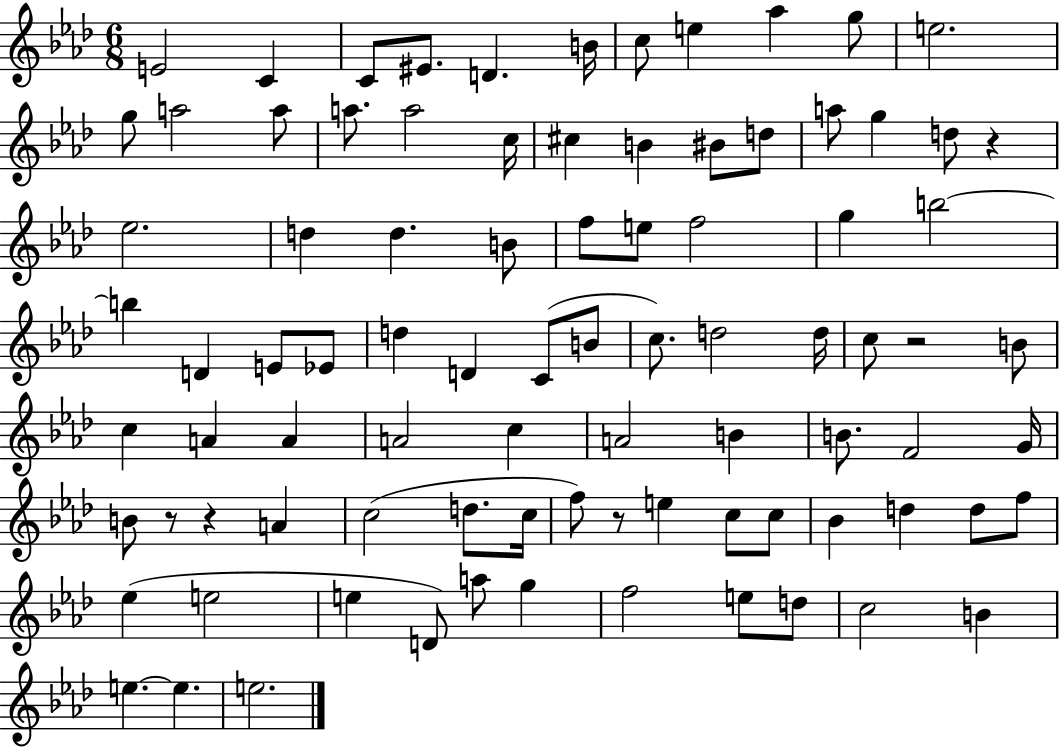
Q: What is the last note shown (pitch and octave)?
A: E5